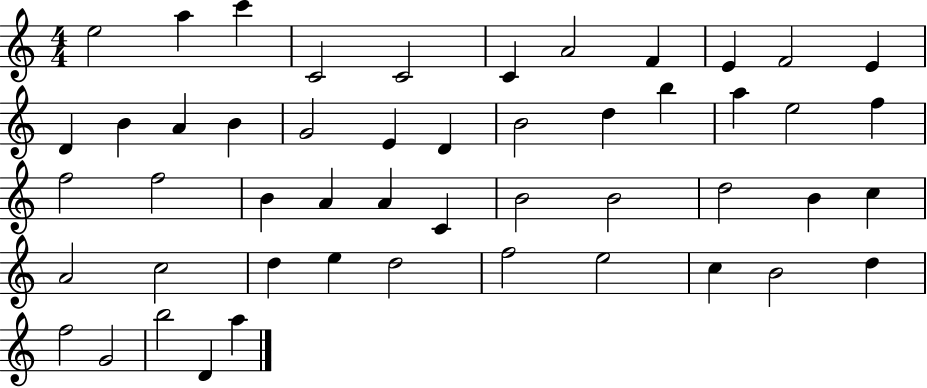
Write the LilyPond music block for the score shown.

{
  \clef treble
  \numericTimeSignature
  \time 4/4
  \key c \major
  e''2 a''4 c'''4 | c'2 c'2 | c'4 a'2 f'4 | e'4 f'2 e'4 | \break d'4 b'4 a'4 b'4 | g'2 e'4 d'4 | b'2 d''4 b''4 | a''4 e''2 f''4 | \break f''2 f''2 | b'4 a'4 a'4 c'4 | b'2 b'2 | d''2 b'4 c''4 | \break a'2 c''2 | d''4 e''4 d''2 | f''2 e''2 | c''4 b'2 d''4 | \break f''2 g'2 | b''2 d'4 a''4 | \bar "|."
}